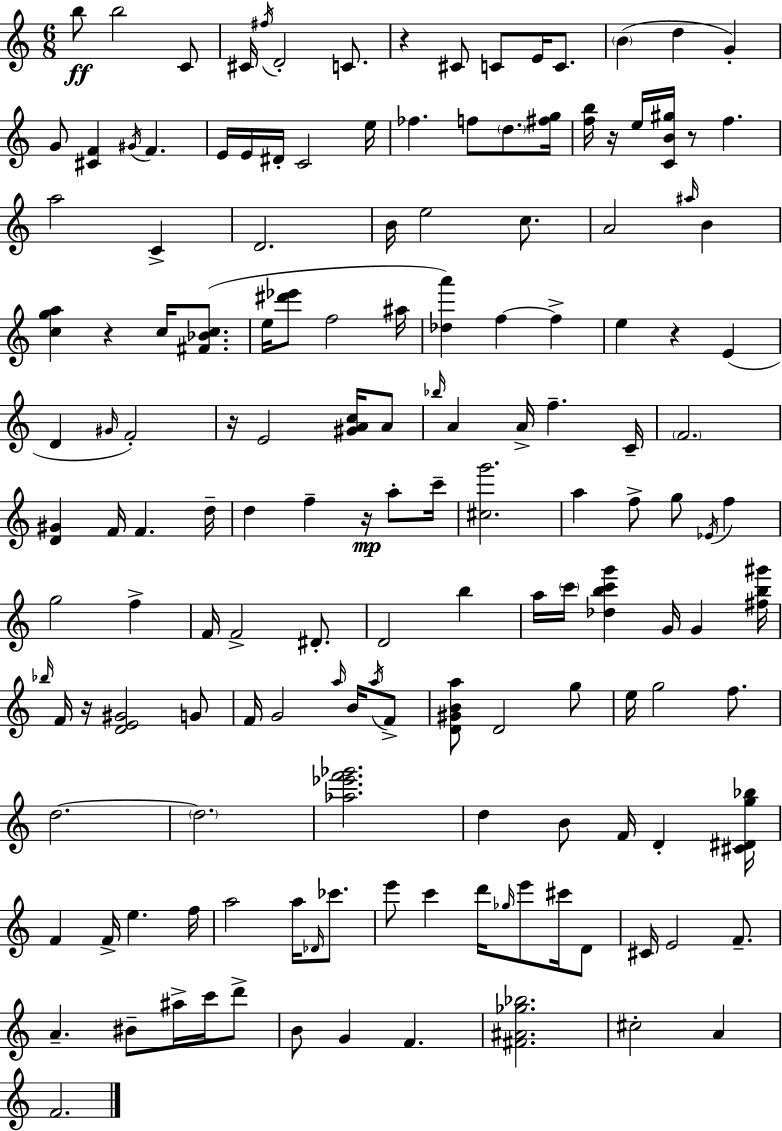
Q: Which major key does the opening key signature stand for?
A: C major